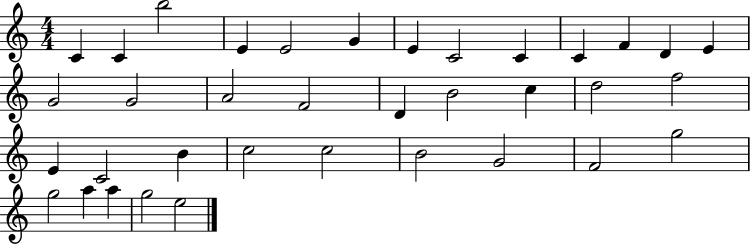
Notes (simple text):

C4/q C4/q B5/h E4/q E4/h G4/q E4/q C4/h C4/q C4/q F4/q D4/q E4/q G4/h G4/h A4/h F4/h D4/q B4/h C5/q D5/h F5/h E4/q C4/h B4/q C5/h C5/h B4/h G4/h F4/h G5/h G5/h A5/q A5/q G5/h E5/h